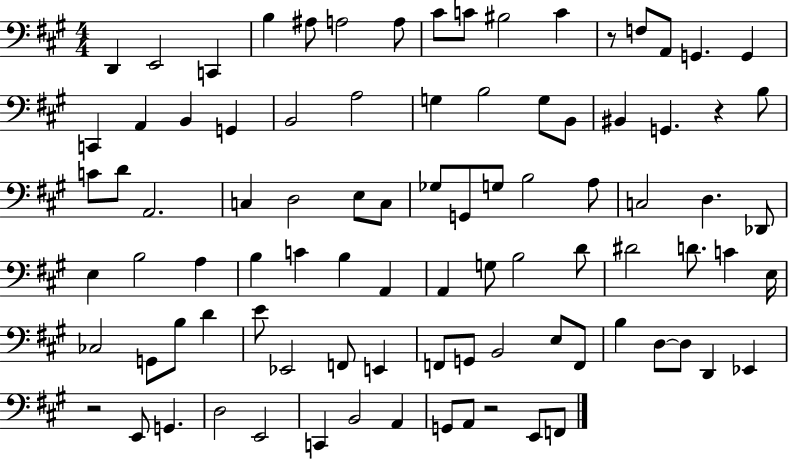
X:1
T:
M:4/4
L:1/8
K:A clef=bass
D,,2 E,,4 =C,,2 | B,2 ^A, =A,4 =A, | C =C ^B,4 =C2 | z =F, A,, =G,,3 =G,,2 |
=C,,2 A,,2 B,,2 =G,,2 | B,,4 A,4 | =G,2 B,4 =G, B,, | ^B,,2 =G,,3 z2 =B, |
=C D A,,6 | =C,2 D,4 E, =C, | _G, =G,, =G, B,4 A, | =C,4 D,3 _D,, |
E,2 B,4 A,2 | B,2 =C2 B,2 A,,2 | A,,2 =G, B,4 D | ^D4 =D3/2 =C2 E,/2 |
_C,4 =G,, B, D2 | E _E,,4 =F,, =E,,2 | =F,, =G,, B,,4 E, =F,, | B,2 D,- D, D,,2 _E,,2 |
z4 E,, =G,,3 | D,4 E,,4 | =C,,2 B,,4 A,,2 | =G,, A,, z4 E,, =F,, |]